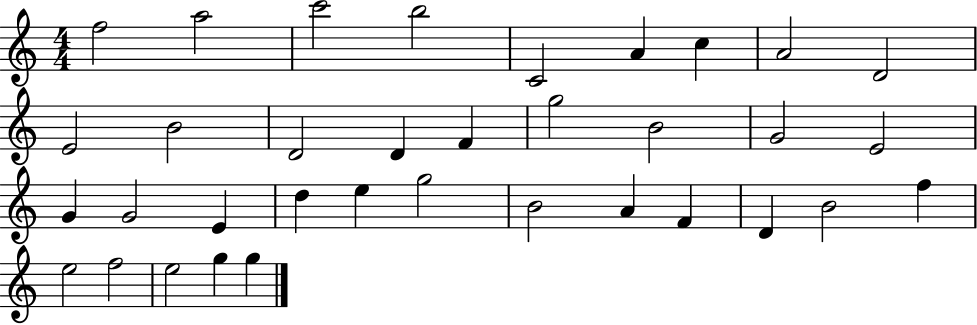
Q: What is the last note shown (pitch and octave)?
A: G5